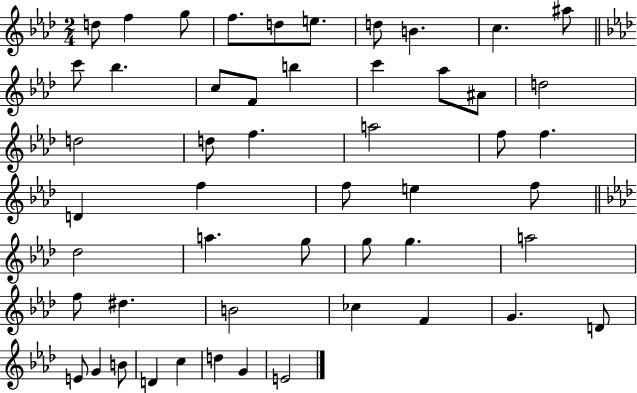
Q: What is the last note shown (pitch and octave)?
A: E4